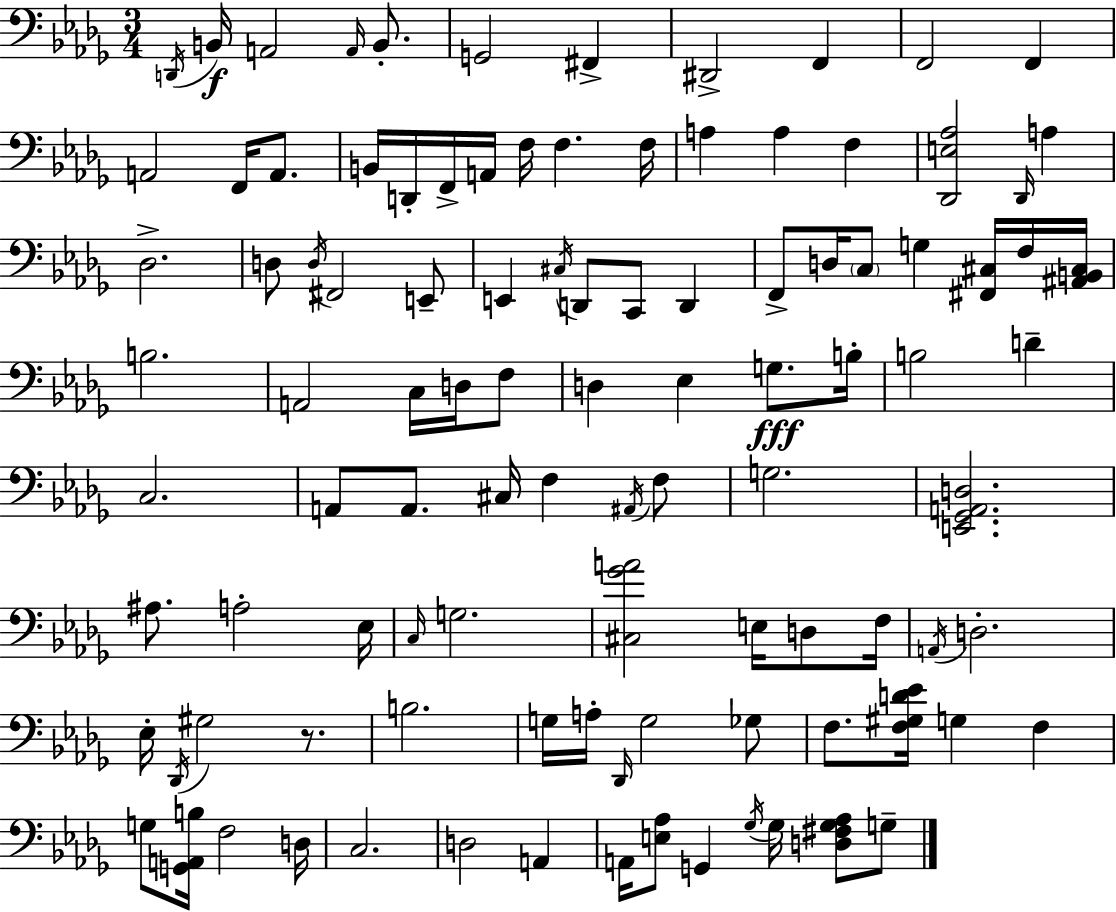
{D2/s} B2/s A2/h {A2/s} B2/e. G2/h F#2/q D#2/h F2/q F2/h F2/q A2/h F2/s A2/e. B2/s D2/s F2/s A2/s F3/s F3/q. F3/s A3/q A3/q F3/q [Db2,E3,Ab3]/h {Db2/s} A3/q Db3/h. D3/e {D3/s} F#2/h E2/e E2/q {C#3/s} D2/e C2/e D2/q F2/e D3/s C3/e G3/q [F#2,C#3]/s F3/s [A#2,B2,C#3]/s B3/h. A2/h C3/s D3/s F3/e D3/q Eb3/q G3/e. B3/s B3/h D4/q C3/h. A2/e A2/e. C#3/s F3/q {A#2/s} F3/e G3/h. [E2,Gb2,A2,D3]/h. A#3/e. A3/h Eb3/s {C3/s} G3/h. [C#3,Gb4,A4]/h E3/s D3/e F3/s {A2/s} D3/h. Eb3/s {Db2/s} G#3/h R/e. B3/h. G3/s A3/s {Db2/s} G3/h Gb3/e F3/e. [F3,G#3,D4,Eb4]/s G3/q F3/q G3/e [G2,A2,B3]/s F3/h D3/s C3/h. D3/h A2/q A2/s [E3,Ab3]/e G2/q {Gb3/s} Gb3/s [D3,F#3,Gb3,Ab3]/e G3/e